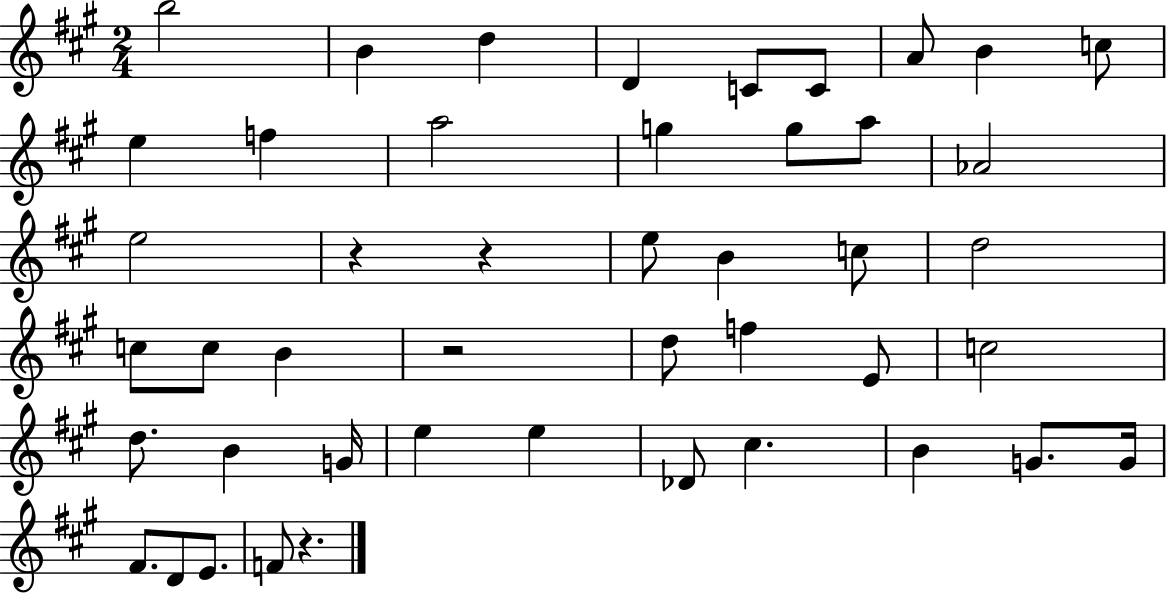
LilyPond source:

{
  \clef treble
  \numericTimeSignature
  \time 2/4
  \key a \major
  b''2 | b'4 d''4 | d'4 c'8 c'8 | a'8 b'4 c''8 | \break e''4 f''4 | a''2 | g''4 g''8 a''8 | aes'2 | \break e''2 | r4 r4 | e''8 b'4 c''8 | d''2 | \break c''8 c''8 b'4 | r2 | d''8 f''4 e'8 | c''2 | \break d''8. b'4 g'16 | e''4 e''4 | des'8 cis''4. | b'4 g'8. g'16 | \break fis'8. d'8 e'8. | f'8 r4. | \bar "|."
}